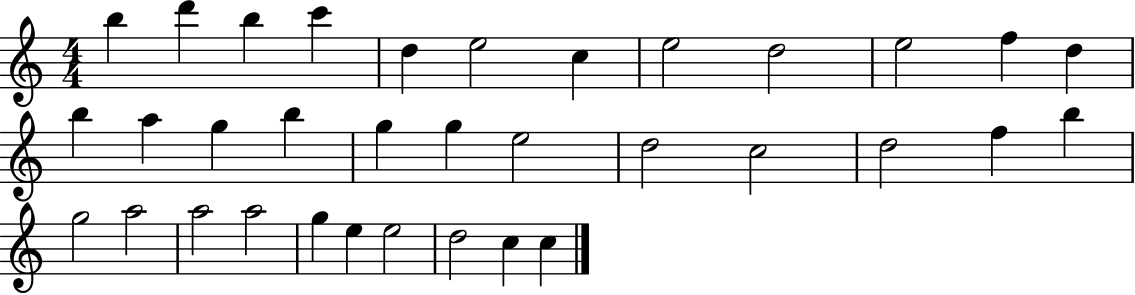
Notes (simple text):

B5/q D6/q B5/q C6/q D5/q E5/h C5/q E5/h D5/h E5/h F5/q D5/q B5/q A5/q G5/q B5/q G5/q G5/q E5/h D5/h C5/h D5/h F5/q B5/q G5/h A5/h A5/h A5/h G5/q E5/q E5/h D5/h C5/q C5/q